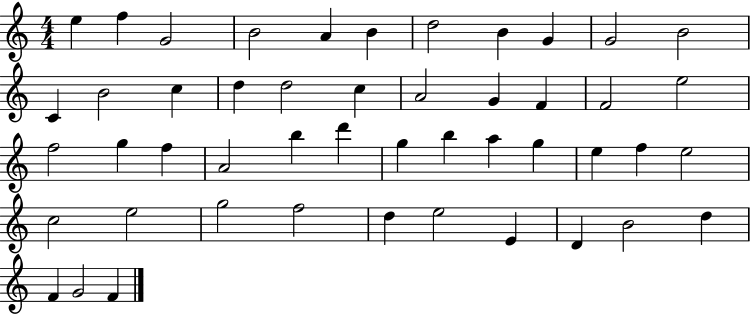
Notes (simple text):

E5/q F5/q G4/h B4/h A4/q B4/q D5/h B4/q G4/q G4/h B4/h C4/q B4/h C5/q D5/q D5/h C5/q A4/h G4/q F4/q F4/h E5/h F5/h G5/q F5/q A4/h B5/q D6/q G5/q B5/q A5/q G5/q E5/q F5/q E5/h C5/h E5/h G5/h F5/h D5/q E5/h E4/q D4/q B4/h D5/q F4/q G4/h F4/q